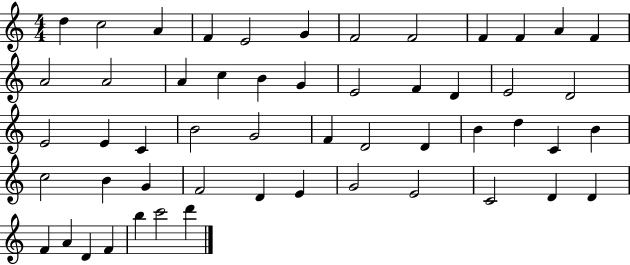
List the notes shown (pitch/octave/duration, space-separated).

D5/q C5/h A4/q F4/q E4/h G4/q F4/h F4/h F4/q F4/q A4/q F4/q A4/h A4/h A4/q C5/q B4/q G4/q E4/h F4/q D4/q E4/h D4/h E4/h E4/q C4/q B4/h G4/h F4/q D4/h D4/q B4/q D5/q C4/q B4/q C5/h B4/q G4/q F4/h D4/q E4/q G4/h E4/h C4/h D4/q D4/q F4/q A4/q D4/q F4/q B5/q C6/h D6/q